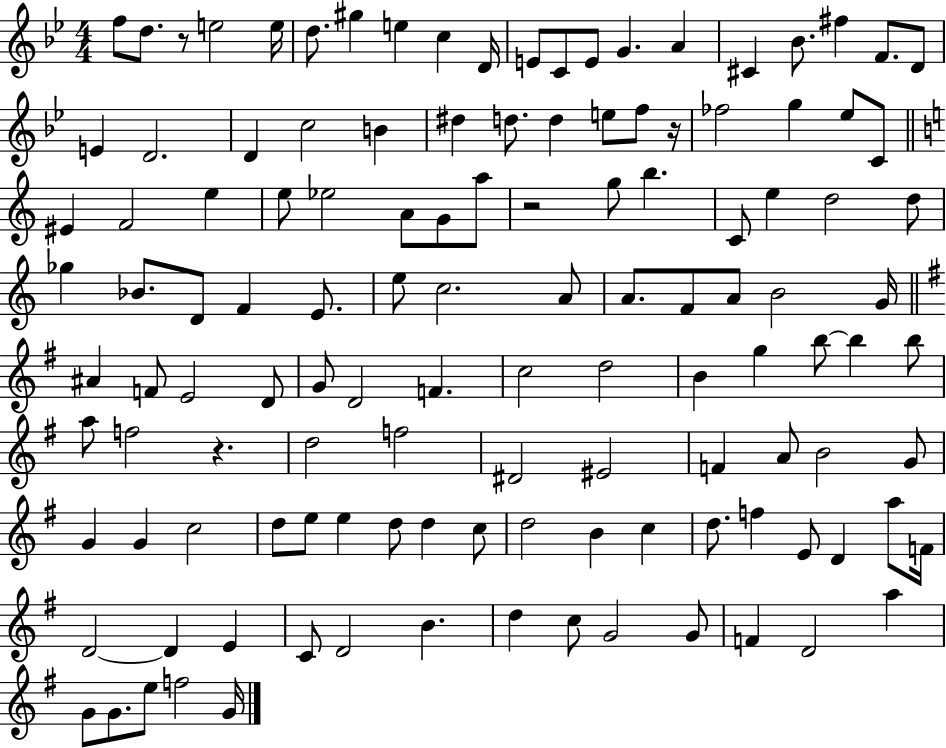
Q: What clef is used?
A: treble